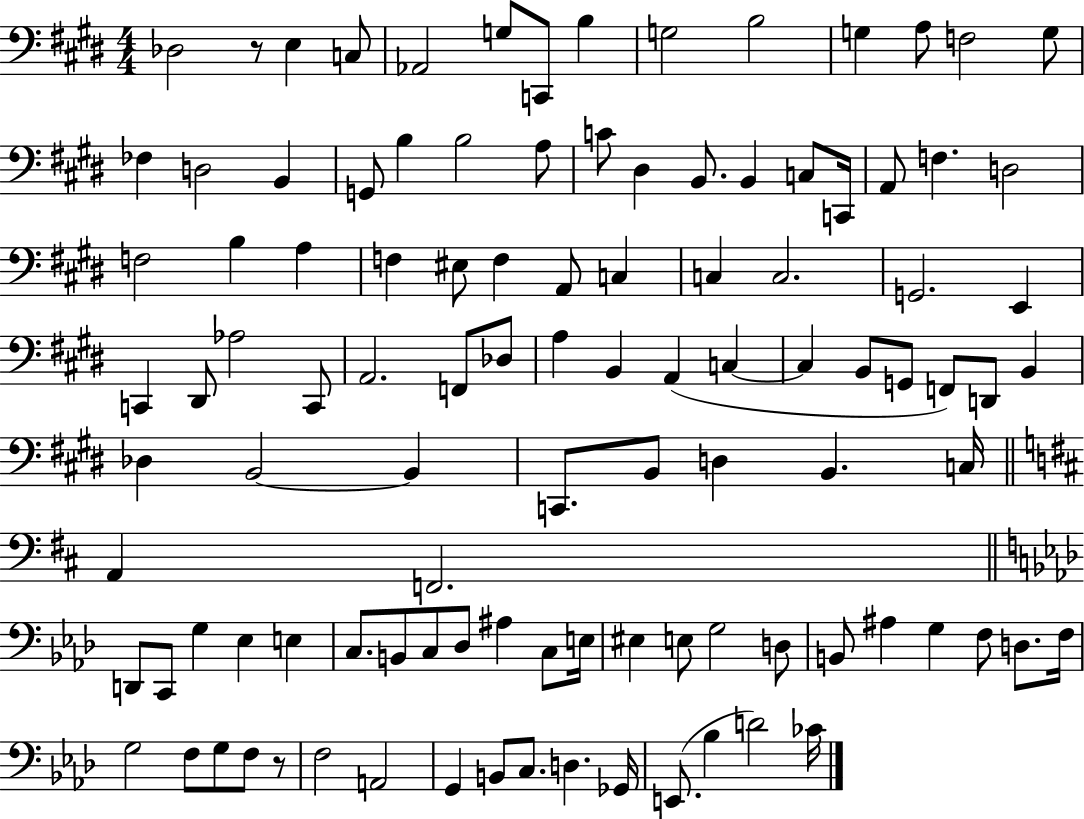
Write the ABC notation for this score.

X:1
T:
M:4/4
L:1/8
K:E clef=bass
_D,4 z E,2 =C, | _A,,4 =G, =C,, B,2 | =G,4 B,4 | =G,2 A, =F,4 =G, |
_F,2 =D,4 B,,2 | =G,, B,2 B,4 A, | =C D,2 B,,3/2 B,,2 =C, =C,,/2 | A,, =F,3 =D,4 |
=F,4 B,2 A,2 | =F,2 ^E, =F,2 A,, =C,2 | =C,2 =C,6 | =G,,6 E,,2 |
=C,,2 D,, _A,4 =C,, | A,,6 =F,, _D, | A,2 B,,2 (A,,2 =C,2- | =C,2 B,, =G,, =F,,) =D,, B,,2 |
_D,2 B,,4- B,,2 | =C,,3/2 B,, =D,2 B,,3 =C,/2 ||
K:D clef=bass
A,,2 =F,,6 ||
K:Ab clef=bass
=D,, C,, G,2 E,2 =E,2 | C,3/2 =B,, C, D, ^A,2 C, =E,/2 | ^E,2 =E, G,4 =D, | =B,, ^A,2 G,2 F, =D,3/2 F,/2 |
G,4 F, G, F, z | F,4 =A,,4 | G,,2 =B,, C,3/2 =D,3 _G,,/2 | (=E,,3/2 B,2 =D4) _C/2 |]